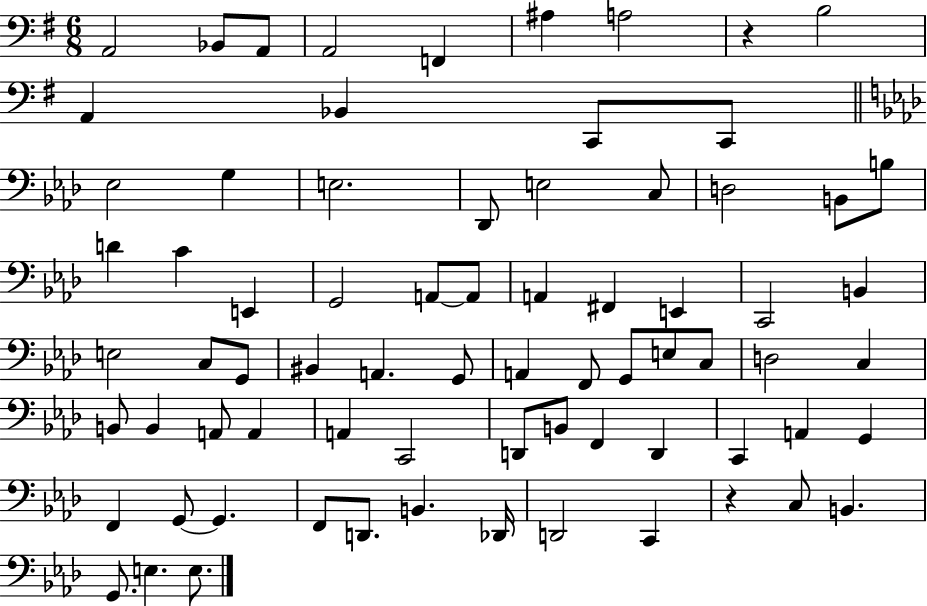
{
  \clef bass
  \numericTimeSignature
  \time 6/8
  \key g \major
  a,2 bes,8 a,8 | a,2 f,4 | ais4 a2 | r4 b2 | \break a,4 bes,4 c,8 c,8 | \bar "||" \break \key f \minor ees2 g4 | e2. | des,8 e2 c8 | d2 b,8 b8 | \break d'4 c'4 e,4 | g,2 a,8~ a,8 | a,4 fis,4 e,4 | c,2 b,4 | \break e2 c8 g,8 | bis,4 a,4. g,8 | a,4 f,8 g,8 e8 c8 | d2 c4 | \break b,8 b,4 a,8 a,4 | a,4 c,2 | d,8 b,8 f,4 d,4 | c,4 a,4 g,4 | \break f,4 g,8~ g,4. | f,8 d,8. b,4. des,16 | d,2 c,4 | r4 c8 b,4. | \break g,8. e4. e8. | \bar "|."
}